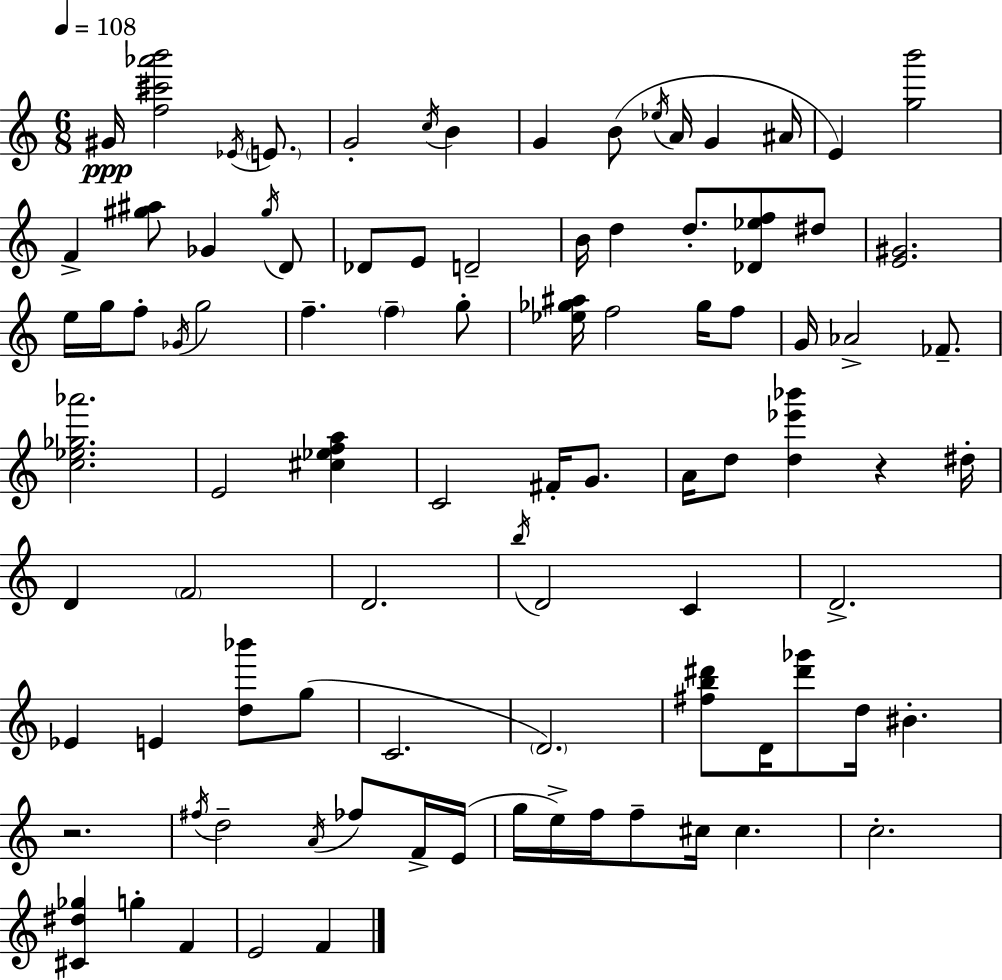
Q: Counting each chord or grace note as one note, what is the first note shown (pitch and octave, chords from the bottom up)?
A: G#4